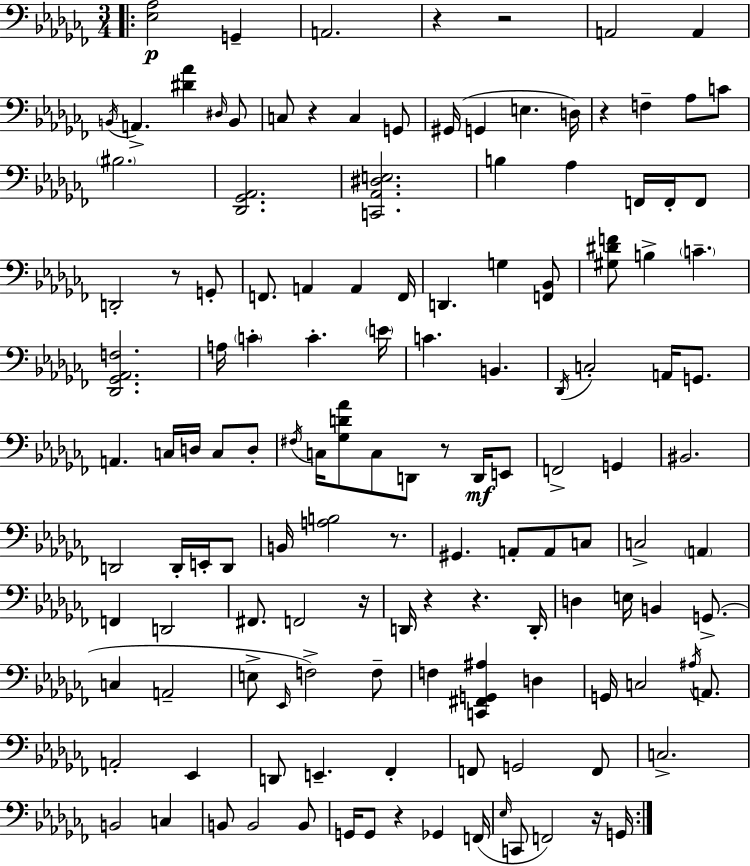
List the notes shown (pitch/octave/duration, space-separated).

[Eb3,Ab3]/h G2/q A2/h. R/q R/h A2/h A2/q {B2/s} A2/q. [D#4,Ab4]/q {D#3/s} B2/e C3/e R/q C3/q G2/e G#2/s G2/q E3/q. D3/s R/q F3/q Ab3/e C4/e B#3/h. [Db2,Gb2,Ab2]/h. [C2,Ab2,D#3,E3]/h. B3/q Ab3/q F2/s F2/s F2/e D2/h R/e G2/e F2/e. A2/q A2/q F2/s D2/q. G3/q [F2,Bb2]/e [G#3,D#4,F4]/e B3/q C4/q. [Db2,Gb2,Ab2,F3]/h. A3/s C4/q C4/q. E4/s C4/q. B2/q. {Db2/s} C3/h A2/s G2/e. A2/q. C3/s D3/s C3/e D3/e {F#3/s} C3/s [Gb3,D4,Ab4]/e C3/e D2/e R/e D2/s E2/e F2/h G2/q B#2/h. D2/h D2/s E2/s D2/e B2/s [A3,B3]/h R/e. G#2/q. A2/e A2/e C3/e C3/h A2/q F2/q D2/h F#2/e. F2/h R/s D2/s R/q R/q. D2/s D3/q E3/s B2/q G2/e. C3/q A2/h E3/e {Eb2/s} F3/h F3/e F3/q [C2,F#2,G2,A#3]/q D3/q G2/s C3/h {A#3/s} A2/e. A2/h Eb2/q D2/e E2/q. Fb2/q F2/e G2/h F2/e C3/h. B2/h C3/q B2/e B2/h B2/e G2/s G2/e R/q Gb2/q F2/s {Eb3/s} C2/e F2/h R/s G2/s